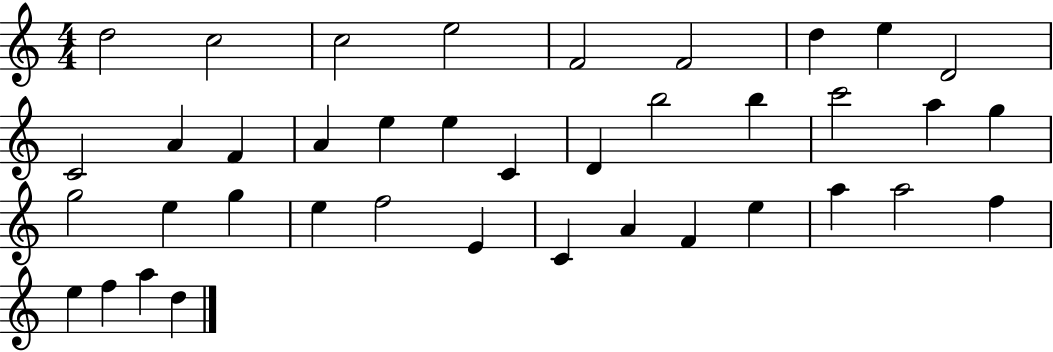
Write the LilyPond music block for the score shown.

{
  \clef treble
  \numericTimeSignature
  \time 4/4
  \key c \major
  d''2 c''2 | c''2 e''2 | f'2 f'2 | d''4 e''4 d'2 | \break c'2 a'4 f'4 | a'4 e''4 e''4 c'4 | d'4 b''2 b''4 | c'''2 a''4 g''4 | \break g''2 e''4 g''4 | e''4 f''2 e'4 | c'4 a'4 f'4 e''4 | a''4 a''2 f''4 | \break e''4 f''4 a''4 d''4 | \bar "|."
}